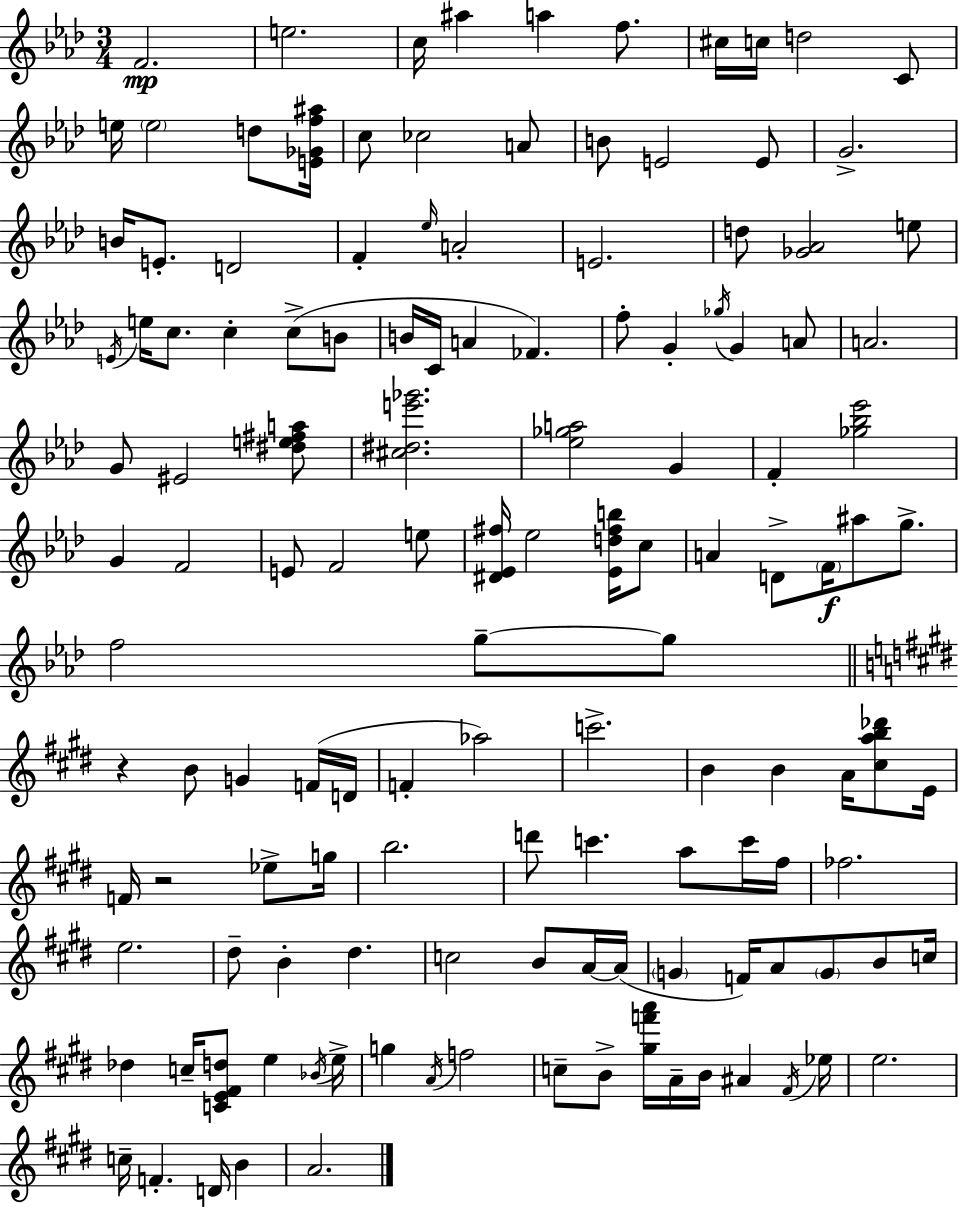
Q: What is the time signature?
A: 3/4